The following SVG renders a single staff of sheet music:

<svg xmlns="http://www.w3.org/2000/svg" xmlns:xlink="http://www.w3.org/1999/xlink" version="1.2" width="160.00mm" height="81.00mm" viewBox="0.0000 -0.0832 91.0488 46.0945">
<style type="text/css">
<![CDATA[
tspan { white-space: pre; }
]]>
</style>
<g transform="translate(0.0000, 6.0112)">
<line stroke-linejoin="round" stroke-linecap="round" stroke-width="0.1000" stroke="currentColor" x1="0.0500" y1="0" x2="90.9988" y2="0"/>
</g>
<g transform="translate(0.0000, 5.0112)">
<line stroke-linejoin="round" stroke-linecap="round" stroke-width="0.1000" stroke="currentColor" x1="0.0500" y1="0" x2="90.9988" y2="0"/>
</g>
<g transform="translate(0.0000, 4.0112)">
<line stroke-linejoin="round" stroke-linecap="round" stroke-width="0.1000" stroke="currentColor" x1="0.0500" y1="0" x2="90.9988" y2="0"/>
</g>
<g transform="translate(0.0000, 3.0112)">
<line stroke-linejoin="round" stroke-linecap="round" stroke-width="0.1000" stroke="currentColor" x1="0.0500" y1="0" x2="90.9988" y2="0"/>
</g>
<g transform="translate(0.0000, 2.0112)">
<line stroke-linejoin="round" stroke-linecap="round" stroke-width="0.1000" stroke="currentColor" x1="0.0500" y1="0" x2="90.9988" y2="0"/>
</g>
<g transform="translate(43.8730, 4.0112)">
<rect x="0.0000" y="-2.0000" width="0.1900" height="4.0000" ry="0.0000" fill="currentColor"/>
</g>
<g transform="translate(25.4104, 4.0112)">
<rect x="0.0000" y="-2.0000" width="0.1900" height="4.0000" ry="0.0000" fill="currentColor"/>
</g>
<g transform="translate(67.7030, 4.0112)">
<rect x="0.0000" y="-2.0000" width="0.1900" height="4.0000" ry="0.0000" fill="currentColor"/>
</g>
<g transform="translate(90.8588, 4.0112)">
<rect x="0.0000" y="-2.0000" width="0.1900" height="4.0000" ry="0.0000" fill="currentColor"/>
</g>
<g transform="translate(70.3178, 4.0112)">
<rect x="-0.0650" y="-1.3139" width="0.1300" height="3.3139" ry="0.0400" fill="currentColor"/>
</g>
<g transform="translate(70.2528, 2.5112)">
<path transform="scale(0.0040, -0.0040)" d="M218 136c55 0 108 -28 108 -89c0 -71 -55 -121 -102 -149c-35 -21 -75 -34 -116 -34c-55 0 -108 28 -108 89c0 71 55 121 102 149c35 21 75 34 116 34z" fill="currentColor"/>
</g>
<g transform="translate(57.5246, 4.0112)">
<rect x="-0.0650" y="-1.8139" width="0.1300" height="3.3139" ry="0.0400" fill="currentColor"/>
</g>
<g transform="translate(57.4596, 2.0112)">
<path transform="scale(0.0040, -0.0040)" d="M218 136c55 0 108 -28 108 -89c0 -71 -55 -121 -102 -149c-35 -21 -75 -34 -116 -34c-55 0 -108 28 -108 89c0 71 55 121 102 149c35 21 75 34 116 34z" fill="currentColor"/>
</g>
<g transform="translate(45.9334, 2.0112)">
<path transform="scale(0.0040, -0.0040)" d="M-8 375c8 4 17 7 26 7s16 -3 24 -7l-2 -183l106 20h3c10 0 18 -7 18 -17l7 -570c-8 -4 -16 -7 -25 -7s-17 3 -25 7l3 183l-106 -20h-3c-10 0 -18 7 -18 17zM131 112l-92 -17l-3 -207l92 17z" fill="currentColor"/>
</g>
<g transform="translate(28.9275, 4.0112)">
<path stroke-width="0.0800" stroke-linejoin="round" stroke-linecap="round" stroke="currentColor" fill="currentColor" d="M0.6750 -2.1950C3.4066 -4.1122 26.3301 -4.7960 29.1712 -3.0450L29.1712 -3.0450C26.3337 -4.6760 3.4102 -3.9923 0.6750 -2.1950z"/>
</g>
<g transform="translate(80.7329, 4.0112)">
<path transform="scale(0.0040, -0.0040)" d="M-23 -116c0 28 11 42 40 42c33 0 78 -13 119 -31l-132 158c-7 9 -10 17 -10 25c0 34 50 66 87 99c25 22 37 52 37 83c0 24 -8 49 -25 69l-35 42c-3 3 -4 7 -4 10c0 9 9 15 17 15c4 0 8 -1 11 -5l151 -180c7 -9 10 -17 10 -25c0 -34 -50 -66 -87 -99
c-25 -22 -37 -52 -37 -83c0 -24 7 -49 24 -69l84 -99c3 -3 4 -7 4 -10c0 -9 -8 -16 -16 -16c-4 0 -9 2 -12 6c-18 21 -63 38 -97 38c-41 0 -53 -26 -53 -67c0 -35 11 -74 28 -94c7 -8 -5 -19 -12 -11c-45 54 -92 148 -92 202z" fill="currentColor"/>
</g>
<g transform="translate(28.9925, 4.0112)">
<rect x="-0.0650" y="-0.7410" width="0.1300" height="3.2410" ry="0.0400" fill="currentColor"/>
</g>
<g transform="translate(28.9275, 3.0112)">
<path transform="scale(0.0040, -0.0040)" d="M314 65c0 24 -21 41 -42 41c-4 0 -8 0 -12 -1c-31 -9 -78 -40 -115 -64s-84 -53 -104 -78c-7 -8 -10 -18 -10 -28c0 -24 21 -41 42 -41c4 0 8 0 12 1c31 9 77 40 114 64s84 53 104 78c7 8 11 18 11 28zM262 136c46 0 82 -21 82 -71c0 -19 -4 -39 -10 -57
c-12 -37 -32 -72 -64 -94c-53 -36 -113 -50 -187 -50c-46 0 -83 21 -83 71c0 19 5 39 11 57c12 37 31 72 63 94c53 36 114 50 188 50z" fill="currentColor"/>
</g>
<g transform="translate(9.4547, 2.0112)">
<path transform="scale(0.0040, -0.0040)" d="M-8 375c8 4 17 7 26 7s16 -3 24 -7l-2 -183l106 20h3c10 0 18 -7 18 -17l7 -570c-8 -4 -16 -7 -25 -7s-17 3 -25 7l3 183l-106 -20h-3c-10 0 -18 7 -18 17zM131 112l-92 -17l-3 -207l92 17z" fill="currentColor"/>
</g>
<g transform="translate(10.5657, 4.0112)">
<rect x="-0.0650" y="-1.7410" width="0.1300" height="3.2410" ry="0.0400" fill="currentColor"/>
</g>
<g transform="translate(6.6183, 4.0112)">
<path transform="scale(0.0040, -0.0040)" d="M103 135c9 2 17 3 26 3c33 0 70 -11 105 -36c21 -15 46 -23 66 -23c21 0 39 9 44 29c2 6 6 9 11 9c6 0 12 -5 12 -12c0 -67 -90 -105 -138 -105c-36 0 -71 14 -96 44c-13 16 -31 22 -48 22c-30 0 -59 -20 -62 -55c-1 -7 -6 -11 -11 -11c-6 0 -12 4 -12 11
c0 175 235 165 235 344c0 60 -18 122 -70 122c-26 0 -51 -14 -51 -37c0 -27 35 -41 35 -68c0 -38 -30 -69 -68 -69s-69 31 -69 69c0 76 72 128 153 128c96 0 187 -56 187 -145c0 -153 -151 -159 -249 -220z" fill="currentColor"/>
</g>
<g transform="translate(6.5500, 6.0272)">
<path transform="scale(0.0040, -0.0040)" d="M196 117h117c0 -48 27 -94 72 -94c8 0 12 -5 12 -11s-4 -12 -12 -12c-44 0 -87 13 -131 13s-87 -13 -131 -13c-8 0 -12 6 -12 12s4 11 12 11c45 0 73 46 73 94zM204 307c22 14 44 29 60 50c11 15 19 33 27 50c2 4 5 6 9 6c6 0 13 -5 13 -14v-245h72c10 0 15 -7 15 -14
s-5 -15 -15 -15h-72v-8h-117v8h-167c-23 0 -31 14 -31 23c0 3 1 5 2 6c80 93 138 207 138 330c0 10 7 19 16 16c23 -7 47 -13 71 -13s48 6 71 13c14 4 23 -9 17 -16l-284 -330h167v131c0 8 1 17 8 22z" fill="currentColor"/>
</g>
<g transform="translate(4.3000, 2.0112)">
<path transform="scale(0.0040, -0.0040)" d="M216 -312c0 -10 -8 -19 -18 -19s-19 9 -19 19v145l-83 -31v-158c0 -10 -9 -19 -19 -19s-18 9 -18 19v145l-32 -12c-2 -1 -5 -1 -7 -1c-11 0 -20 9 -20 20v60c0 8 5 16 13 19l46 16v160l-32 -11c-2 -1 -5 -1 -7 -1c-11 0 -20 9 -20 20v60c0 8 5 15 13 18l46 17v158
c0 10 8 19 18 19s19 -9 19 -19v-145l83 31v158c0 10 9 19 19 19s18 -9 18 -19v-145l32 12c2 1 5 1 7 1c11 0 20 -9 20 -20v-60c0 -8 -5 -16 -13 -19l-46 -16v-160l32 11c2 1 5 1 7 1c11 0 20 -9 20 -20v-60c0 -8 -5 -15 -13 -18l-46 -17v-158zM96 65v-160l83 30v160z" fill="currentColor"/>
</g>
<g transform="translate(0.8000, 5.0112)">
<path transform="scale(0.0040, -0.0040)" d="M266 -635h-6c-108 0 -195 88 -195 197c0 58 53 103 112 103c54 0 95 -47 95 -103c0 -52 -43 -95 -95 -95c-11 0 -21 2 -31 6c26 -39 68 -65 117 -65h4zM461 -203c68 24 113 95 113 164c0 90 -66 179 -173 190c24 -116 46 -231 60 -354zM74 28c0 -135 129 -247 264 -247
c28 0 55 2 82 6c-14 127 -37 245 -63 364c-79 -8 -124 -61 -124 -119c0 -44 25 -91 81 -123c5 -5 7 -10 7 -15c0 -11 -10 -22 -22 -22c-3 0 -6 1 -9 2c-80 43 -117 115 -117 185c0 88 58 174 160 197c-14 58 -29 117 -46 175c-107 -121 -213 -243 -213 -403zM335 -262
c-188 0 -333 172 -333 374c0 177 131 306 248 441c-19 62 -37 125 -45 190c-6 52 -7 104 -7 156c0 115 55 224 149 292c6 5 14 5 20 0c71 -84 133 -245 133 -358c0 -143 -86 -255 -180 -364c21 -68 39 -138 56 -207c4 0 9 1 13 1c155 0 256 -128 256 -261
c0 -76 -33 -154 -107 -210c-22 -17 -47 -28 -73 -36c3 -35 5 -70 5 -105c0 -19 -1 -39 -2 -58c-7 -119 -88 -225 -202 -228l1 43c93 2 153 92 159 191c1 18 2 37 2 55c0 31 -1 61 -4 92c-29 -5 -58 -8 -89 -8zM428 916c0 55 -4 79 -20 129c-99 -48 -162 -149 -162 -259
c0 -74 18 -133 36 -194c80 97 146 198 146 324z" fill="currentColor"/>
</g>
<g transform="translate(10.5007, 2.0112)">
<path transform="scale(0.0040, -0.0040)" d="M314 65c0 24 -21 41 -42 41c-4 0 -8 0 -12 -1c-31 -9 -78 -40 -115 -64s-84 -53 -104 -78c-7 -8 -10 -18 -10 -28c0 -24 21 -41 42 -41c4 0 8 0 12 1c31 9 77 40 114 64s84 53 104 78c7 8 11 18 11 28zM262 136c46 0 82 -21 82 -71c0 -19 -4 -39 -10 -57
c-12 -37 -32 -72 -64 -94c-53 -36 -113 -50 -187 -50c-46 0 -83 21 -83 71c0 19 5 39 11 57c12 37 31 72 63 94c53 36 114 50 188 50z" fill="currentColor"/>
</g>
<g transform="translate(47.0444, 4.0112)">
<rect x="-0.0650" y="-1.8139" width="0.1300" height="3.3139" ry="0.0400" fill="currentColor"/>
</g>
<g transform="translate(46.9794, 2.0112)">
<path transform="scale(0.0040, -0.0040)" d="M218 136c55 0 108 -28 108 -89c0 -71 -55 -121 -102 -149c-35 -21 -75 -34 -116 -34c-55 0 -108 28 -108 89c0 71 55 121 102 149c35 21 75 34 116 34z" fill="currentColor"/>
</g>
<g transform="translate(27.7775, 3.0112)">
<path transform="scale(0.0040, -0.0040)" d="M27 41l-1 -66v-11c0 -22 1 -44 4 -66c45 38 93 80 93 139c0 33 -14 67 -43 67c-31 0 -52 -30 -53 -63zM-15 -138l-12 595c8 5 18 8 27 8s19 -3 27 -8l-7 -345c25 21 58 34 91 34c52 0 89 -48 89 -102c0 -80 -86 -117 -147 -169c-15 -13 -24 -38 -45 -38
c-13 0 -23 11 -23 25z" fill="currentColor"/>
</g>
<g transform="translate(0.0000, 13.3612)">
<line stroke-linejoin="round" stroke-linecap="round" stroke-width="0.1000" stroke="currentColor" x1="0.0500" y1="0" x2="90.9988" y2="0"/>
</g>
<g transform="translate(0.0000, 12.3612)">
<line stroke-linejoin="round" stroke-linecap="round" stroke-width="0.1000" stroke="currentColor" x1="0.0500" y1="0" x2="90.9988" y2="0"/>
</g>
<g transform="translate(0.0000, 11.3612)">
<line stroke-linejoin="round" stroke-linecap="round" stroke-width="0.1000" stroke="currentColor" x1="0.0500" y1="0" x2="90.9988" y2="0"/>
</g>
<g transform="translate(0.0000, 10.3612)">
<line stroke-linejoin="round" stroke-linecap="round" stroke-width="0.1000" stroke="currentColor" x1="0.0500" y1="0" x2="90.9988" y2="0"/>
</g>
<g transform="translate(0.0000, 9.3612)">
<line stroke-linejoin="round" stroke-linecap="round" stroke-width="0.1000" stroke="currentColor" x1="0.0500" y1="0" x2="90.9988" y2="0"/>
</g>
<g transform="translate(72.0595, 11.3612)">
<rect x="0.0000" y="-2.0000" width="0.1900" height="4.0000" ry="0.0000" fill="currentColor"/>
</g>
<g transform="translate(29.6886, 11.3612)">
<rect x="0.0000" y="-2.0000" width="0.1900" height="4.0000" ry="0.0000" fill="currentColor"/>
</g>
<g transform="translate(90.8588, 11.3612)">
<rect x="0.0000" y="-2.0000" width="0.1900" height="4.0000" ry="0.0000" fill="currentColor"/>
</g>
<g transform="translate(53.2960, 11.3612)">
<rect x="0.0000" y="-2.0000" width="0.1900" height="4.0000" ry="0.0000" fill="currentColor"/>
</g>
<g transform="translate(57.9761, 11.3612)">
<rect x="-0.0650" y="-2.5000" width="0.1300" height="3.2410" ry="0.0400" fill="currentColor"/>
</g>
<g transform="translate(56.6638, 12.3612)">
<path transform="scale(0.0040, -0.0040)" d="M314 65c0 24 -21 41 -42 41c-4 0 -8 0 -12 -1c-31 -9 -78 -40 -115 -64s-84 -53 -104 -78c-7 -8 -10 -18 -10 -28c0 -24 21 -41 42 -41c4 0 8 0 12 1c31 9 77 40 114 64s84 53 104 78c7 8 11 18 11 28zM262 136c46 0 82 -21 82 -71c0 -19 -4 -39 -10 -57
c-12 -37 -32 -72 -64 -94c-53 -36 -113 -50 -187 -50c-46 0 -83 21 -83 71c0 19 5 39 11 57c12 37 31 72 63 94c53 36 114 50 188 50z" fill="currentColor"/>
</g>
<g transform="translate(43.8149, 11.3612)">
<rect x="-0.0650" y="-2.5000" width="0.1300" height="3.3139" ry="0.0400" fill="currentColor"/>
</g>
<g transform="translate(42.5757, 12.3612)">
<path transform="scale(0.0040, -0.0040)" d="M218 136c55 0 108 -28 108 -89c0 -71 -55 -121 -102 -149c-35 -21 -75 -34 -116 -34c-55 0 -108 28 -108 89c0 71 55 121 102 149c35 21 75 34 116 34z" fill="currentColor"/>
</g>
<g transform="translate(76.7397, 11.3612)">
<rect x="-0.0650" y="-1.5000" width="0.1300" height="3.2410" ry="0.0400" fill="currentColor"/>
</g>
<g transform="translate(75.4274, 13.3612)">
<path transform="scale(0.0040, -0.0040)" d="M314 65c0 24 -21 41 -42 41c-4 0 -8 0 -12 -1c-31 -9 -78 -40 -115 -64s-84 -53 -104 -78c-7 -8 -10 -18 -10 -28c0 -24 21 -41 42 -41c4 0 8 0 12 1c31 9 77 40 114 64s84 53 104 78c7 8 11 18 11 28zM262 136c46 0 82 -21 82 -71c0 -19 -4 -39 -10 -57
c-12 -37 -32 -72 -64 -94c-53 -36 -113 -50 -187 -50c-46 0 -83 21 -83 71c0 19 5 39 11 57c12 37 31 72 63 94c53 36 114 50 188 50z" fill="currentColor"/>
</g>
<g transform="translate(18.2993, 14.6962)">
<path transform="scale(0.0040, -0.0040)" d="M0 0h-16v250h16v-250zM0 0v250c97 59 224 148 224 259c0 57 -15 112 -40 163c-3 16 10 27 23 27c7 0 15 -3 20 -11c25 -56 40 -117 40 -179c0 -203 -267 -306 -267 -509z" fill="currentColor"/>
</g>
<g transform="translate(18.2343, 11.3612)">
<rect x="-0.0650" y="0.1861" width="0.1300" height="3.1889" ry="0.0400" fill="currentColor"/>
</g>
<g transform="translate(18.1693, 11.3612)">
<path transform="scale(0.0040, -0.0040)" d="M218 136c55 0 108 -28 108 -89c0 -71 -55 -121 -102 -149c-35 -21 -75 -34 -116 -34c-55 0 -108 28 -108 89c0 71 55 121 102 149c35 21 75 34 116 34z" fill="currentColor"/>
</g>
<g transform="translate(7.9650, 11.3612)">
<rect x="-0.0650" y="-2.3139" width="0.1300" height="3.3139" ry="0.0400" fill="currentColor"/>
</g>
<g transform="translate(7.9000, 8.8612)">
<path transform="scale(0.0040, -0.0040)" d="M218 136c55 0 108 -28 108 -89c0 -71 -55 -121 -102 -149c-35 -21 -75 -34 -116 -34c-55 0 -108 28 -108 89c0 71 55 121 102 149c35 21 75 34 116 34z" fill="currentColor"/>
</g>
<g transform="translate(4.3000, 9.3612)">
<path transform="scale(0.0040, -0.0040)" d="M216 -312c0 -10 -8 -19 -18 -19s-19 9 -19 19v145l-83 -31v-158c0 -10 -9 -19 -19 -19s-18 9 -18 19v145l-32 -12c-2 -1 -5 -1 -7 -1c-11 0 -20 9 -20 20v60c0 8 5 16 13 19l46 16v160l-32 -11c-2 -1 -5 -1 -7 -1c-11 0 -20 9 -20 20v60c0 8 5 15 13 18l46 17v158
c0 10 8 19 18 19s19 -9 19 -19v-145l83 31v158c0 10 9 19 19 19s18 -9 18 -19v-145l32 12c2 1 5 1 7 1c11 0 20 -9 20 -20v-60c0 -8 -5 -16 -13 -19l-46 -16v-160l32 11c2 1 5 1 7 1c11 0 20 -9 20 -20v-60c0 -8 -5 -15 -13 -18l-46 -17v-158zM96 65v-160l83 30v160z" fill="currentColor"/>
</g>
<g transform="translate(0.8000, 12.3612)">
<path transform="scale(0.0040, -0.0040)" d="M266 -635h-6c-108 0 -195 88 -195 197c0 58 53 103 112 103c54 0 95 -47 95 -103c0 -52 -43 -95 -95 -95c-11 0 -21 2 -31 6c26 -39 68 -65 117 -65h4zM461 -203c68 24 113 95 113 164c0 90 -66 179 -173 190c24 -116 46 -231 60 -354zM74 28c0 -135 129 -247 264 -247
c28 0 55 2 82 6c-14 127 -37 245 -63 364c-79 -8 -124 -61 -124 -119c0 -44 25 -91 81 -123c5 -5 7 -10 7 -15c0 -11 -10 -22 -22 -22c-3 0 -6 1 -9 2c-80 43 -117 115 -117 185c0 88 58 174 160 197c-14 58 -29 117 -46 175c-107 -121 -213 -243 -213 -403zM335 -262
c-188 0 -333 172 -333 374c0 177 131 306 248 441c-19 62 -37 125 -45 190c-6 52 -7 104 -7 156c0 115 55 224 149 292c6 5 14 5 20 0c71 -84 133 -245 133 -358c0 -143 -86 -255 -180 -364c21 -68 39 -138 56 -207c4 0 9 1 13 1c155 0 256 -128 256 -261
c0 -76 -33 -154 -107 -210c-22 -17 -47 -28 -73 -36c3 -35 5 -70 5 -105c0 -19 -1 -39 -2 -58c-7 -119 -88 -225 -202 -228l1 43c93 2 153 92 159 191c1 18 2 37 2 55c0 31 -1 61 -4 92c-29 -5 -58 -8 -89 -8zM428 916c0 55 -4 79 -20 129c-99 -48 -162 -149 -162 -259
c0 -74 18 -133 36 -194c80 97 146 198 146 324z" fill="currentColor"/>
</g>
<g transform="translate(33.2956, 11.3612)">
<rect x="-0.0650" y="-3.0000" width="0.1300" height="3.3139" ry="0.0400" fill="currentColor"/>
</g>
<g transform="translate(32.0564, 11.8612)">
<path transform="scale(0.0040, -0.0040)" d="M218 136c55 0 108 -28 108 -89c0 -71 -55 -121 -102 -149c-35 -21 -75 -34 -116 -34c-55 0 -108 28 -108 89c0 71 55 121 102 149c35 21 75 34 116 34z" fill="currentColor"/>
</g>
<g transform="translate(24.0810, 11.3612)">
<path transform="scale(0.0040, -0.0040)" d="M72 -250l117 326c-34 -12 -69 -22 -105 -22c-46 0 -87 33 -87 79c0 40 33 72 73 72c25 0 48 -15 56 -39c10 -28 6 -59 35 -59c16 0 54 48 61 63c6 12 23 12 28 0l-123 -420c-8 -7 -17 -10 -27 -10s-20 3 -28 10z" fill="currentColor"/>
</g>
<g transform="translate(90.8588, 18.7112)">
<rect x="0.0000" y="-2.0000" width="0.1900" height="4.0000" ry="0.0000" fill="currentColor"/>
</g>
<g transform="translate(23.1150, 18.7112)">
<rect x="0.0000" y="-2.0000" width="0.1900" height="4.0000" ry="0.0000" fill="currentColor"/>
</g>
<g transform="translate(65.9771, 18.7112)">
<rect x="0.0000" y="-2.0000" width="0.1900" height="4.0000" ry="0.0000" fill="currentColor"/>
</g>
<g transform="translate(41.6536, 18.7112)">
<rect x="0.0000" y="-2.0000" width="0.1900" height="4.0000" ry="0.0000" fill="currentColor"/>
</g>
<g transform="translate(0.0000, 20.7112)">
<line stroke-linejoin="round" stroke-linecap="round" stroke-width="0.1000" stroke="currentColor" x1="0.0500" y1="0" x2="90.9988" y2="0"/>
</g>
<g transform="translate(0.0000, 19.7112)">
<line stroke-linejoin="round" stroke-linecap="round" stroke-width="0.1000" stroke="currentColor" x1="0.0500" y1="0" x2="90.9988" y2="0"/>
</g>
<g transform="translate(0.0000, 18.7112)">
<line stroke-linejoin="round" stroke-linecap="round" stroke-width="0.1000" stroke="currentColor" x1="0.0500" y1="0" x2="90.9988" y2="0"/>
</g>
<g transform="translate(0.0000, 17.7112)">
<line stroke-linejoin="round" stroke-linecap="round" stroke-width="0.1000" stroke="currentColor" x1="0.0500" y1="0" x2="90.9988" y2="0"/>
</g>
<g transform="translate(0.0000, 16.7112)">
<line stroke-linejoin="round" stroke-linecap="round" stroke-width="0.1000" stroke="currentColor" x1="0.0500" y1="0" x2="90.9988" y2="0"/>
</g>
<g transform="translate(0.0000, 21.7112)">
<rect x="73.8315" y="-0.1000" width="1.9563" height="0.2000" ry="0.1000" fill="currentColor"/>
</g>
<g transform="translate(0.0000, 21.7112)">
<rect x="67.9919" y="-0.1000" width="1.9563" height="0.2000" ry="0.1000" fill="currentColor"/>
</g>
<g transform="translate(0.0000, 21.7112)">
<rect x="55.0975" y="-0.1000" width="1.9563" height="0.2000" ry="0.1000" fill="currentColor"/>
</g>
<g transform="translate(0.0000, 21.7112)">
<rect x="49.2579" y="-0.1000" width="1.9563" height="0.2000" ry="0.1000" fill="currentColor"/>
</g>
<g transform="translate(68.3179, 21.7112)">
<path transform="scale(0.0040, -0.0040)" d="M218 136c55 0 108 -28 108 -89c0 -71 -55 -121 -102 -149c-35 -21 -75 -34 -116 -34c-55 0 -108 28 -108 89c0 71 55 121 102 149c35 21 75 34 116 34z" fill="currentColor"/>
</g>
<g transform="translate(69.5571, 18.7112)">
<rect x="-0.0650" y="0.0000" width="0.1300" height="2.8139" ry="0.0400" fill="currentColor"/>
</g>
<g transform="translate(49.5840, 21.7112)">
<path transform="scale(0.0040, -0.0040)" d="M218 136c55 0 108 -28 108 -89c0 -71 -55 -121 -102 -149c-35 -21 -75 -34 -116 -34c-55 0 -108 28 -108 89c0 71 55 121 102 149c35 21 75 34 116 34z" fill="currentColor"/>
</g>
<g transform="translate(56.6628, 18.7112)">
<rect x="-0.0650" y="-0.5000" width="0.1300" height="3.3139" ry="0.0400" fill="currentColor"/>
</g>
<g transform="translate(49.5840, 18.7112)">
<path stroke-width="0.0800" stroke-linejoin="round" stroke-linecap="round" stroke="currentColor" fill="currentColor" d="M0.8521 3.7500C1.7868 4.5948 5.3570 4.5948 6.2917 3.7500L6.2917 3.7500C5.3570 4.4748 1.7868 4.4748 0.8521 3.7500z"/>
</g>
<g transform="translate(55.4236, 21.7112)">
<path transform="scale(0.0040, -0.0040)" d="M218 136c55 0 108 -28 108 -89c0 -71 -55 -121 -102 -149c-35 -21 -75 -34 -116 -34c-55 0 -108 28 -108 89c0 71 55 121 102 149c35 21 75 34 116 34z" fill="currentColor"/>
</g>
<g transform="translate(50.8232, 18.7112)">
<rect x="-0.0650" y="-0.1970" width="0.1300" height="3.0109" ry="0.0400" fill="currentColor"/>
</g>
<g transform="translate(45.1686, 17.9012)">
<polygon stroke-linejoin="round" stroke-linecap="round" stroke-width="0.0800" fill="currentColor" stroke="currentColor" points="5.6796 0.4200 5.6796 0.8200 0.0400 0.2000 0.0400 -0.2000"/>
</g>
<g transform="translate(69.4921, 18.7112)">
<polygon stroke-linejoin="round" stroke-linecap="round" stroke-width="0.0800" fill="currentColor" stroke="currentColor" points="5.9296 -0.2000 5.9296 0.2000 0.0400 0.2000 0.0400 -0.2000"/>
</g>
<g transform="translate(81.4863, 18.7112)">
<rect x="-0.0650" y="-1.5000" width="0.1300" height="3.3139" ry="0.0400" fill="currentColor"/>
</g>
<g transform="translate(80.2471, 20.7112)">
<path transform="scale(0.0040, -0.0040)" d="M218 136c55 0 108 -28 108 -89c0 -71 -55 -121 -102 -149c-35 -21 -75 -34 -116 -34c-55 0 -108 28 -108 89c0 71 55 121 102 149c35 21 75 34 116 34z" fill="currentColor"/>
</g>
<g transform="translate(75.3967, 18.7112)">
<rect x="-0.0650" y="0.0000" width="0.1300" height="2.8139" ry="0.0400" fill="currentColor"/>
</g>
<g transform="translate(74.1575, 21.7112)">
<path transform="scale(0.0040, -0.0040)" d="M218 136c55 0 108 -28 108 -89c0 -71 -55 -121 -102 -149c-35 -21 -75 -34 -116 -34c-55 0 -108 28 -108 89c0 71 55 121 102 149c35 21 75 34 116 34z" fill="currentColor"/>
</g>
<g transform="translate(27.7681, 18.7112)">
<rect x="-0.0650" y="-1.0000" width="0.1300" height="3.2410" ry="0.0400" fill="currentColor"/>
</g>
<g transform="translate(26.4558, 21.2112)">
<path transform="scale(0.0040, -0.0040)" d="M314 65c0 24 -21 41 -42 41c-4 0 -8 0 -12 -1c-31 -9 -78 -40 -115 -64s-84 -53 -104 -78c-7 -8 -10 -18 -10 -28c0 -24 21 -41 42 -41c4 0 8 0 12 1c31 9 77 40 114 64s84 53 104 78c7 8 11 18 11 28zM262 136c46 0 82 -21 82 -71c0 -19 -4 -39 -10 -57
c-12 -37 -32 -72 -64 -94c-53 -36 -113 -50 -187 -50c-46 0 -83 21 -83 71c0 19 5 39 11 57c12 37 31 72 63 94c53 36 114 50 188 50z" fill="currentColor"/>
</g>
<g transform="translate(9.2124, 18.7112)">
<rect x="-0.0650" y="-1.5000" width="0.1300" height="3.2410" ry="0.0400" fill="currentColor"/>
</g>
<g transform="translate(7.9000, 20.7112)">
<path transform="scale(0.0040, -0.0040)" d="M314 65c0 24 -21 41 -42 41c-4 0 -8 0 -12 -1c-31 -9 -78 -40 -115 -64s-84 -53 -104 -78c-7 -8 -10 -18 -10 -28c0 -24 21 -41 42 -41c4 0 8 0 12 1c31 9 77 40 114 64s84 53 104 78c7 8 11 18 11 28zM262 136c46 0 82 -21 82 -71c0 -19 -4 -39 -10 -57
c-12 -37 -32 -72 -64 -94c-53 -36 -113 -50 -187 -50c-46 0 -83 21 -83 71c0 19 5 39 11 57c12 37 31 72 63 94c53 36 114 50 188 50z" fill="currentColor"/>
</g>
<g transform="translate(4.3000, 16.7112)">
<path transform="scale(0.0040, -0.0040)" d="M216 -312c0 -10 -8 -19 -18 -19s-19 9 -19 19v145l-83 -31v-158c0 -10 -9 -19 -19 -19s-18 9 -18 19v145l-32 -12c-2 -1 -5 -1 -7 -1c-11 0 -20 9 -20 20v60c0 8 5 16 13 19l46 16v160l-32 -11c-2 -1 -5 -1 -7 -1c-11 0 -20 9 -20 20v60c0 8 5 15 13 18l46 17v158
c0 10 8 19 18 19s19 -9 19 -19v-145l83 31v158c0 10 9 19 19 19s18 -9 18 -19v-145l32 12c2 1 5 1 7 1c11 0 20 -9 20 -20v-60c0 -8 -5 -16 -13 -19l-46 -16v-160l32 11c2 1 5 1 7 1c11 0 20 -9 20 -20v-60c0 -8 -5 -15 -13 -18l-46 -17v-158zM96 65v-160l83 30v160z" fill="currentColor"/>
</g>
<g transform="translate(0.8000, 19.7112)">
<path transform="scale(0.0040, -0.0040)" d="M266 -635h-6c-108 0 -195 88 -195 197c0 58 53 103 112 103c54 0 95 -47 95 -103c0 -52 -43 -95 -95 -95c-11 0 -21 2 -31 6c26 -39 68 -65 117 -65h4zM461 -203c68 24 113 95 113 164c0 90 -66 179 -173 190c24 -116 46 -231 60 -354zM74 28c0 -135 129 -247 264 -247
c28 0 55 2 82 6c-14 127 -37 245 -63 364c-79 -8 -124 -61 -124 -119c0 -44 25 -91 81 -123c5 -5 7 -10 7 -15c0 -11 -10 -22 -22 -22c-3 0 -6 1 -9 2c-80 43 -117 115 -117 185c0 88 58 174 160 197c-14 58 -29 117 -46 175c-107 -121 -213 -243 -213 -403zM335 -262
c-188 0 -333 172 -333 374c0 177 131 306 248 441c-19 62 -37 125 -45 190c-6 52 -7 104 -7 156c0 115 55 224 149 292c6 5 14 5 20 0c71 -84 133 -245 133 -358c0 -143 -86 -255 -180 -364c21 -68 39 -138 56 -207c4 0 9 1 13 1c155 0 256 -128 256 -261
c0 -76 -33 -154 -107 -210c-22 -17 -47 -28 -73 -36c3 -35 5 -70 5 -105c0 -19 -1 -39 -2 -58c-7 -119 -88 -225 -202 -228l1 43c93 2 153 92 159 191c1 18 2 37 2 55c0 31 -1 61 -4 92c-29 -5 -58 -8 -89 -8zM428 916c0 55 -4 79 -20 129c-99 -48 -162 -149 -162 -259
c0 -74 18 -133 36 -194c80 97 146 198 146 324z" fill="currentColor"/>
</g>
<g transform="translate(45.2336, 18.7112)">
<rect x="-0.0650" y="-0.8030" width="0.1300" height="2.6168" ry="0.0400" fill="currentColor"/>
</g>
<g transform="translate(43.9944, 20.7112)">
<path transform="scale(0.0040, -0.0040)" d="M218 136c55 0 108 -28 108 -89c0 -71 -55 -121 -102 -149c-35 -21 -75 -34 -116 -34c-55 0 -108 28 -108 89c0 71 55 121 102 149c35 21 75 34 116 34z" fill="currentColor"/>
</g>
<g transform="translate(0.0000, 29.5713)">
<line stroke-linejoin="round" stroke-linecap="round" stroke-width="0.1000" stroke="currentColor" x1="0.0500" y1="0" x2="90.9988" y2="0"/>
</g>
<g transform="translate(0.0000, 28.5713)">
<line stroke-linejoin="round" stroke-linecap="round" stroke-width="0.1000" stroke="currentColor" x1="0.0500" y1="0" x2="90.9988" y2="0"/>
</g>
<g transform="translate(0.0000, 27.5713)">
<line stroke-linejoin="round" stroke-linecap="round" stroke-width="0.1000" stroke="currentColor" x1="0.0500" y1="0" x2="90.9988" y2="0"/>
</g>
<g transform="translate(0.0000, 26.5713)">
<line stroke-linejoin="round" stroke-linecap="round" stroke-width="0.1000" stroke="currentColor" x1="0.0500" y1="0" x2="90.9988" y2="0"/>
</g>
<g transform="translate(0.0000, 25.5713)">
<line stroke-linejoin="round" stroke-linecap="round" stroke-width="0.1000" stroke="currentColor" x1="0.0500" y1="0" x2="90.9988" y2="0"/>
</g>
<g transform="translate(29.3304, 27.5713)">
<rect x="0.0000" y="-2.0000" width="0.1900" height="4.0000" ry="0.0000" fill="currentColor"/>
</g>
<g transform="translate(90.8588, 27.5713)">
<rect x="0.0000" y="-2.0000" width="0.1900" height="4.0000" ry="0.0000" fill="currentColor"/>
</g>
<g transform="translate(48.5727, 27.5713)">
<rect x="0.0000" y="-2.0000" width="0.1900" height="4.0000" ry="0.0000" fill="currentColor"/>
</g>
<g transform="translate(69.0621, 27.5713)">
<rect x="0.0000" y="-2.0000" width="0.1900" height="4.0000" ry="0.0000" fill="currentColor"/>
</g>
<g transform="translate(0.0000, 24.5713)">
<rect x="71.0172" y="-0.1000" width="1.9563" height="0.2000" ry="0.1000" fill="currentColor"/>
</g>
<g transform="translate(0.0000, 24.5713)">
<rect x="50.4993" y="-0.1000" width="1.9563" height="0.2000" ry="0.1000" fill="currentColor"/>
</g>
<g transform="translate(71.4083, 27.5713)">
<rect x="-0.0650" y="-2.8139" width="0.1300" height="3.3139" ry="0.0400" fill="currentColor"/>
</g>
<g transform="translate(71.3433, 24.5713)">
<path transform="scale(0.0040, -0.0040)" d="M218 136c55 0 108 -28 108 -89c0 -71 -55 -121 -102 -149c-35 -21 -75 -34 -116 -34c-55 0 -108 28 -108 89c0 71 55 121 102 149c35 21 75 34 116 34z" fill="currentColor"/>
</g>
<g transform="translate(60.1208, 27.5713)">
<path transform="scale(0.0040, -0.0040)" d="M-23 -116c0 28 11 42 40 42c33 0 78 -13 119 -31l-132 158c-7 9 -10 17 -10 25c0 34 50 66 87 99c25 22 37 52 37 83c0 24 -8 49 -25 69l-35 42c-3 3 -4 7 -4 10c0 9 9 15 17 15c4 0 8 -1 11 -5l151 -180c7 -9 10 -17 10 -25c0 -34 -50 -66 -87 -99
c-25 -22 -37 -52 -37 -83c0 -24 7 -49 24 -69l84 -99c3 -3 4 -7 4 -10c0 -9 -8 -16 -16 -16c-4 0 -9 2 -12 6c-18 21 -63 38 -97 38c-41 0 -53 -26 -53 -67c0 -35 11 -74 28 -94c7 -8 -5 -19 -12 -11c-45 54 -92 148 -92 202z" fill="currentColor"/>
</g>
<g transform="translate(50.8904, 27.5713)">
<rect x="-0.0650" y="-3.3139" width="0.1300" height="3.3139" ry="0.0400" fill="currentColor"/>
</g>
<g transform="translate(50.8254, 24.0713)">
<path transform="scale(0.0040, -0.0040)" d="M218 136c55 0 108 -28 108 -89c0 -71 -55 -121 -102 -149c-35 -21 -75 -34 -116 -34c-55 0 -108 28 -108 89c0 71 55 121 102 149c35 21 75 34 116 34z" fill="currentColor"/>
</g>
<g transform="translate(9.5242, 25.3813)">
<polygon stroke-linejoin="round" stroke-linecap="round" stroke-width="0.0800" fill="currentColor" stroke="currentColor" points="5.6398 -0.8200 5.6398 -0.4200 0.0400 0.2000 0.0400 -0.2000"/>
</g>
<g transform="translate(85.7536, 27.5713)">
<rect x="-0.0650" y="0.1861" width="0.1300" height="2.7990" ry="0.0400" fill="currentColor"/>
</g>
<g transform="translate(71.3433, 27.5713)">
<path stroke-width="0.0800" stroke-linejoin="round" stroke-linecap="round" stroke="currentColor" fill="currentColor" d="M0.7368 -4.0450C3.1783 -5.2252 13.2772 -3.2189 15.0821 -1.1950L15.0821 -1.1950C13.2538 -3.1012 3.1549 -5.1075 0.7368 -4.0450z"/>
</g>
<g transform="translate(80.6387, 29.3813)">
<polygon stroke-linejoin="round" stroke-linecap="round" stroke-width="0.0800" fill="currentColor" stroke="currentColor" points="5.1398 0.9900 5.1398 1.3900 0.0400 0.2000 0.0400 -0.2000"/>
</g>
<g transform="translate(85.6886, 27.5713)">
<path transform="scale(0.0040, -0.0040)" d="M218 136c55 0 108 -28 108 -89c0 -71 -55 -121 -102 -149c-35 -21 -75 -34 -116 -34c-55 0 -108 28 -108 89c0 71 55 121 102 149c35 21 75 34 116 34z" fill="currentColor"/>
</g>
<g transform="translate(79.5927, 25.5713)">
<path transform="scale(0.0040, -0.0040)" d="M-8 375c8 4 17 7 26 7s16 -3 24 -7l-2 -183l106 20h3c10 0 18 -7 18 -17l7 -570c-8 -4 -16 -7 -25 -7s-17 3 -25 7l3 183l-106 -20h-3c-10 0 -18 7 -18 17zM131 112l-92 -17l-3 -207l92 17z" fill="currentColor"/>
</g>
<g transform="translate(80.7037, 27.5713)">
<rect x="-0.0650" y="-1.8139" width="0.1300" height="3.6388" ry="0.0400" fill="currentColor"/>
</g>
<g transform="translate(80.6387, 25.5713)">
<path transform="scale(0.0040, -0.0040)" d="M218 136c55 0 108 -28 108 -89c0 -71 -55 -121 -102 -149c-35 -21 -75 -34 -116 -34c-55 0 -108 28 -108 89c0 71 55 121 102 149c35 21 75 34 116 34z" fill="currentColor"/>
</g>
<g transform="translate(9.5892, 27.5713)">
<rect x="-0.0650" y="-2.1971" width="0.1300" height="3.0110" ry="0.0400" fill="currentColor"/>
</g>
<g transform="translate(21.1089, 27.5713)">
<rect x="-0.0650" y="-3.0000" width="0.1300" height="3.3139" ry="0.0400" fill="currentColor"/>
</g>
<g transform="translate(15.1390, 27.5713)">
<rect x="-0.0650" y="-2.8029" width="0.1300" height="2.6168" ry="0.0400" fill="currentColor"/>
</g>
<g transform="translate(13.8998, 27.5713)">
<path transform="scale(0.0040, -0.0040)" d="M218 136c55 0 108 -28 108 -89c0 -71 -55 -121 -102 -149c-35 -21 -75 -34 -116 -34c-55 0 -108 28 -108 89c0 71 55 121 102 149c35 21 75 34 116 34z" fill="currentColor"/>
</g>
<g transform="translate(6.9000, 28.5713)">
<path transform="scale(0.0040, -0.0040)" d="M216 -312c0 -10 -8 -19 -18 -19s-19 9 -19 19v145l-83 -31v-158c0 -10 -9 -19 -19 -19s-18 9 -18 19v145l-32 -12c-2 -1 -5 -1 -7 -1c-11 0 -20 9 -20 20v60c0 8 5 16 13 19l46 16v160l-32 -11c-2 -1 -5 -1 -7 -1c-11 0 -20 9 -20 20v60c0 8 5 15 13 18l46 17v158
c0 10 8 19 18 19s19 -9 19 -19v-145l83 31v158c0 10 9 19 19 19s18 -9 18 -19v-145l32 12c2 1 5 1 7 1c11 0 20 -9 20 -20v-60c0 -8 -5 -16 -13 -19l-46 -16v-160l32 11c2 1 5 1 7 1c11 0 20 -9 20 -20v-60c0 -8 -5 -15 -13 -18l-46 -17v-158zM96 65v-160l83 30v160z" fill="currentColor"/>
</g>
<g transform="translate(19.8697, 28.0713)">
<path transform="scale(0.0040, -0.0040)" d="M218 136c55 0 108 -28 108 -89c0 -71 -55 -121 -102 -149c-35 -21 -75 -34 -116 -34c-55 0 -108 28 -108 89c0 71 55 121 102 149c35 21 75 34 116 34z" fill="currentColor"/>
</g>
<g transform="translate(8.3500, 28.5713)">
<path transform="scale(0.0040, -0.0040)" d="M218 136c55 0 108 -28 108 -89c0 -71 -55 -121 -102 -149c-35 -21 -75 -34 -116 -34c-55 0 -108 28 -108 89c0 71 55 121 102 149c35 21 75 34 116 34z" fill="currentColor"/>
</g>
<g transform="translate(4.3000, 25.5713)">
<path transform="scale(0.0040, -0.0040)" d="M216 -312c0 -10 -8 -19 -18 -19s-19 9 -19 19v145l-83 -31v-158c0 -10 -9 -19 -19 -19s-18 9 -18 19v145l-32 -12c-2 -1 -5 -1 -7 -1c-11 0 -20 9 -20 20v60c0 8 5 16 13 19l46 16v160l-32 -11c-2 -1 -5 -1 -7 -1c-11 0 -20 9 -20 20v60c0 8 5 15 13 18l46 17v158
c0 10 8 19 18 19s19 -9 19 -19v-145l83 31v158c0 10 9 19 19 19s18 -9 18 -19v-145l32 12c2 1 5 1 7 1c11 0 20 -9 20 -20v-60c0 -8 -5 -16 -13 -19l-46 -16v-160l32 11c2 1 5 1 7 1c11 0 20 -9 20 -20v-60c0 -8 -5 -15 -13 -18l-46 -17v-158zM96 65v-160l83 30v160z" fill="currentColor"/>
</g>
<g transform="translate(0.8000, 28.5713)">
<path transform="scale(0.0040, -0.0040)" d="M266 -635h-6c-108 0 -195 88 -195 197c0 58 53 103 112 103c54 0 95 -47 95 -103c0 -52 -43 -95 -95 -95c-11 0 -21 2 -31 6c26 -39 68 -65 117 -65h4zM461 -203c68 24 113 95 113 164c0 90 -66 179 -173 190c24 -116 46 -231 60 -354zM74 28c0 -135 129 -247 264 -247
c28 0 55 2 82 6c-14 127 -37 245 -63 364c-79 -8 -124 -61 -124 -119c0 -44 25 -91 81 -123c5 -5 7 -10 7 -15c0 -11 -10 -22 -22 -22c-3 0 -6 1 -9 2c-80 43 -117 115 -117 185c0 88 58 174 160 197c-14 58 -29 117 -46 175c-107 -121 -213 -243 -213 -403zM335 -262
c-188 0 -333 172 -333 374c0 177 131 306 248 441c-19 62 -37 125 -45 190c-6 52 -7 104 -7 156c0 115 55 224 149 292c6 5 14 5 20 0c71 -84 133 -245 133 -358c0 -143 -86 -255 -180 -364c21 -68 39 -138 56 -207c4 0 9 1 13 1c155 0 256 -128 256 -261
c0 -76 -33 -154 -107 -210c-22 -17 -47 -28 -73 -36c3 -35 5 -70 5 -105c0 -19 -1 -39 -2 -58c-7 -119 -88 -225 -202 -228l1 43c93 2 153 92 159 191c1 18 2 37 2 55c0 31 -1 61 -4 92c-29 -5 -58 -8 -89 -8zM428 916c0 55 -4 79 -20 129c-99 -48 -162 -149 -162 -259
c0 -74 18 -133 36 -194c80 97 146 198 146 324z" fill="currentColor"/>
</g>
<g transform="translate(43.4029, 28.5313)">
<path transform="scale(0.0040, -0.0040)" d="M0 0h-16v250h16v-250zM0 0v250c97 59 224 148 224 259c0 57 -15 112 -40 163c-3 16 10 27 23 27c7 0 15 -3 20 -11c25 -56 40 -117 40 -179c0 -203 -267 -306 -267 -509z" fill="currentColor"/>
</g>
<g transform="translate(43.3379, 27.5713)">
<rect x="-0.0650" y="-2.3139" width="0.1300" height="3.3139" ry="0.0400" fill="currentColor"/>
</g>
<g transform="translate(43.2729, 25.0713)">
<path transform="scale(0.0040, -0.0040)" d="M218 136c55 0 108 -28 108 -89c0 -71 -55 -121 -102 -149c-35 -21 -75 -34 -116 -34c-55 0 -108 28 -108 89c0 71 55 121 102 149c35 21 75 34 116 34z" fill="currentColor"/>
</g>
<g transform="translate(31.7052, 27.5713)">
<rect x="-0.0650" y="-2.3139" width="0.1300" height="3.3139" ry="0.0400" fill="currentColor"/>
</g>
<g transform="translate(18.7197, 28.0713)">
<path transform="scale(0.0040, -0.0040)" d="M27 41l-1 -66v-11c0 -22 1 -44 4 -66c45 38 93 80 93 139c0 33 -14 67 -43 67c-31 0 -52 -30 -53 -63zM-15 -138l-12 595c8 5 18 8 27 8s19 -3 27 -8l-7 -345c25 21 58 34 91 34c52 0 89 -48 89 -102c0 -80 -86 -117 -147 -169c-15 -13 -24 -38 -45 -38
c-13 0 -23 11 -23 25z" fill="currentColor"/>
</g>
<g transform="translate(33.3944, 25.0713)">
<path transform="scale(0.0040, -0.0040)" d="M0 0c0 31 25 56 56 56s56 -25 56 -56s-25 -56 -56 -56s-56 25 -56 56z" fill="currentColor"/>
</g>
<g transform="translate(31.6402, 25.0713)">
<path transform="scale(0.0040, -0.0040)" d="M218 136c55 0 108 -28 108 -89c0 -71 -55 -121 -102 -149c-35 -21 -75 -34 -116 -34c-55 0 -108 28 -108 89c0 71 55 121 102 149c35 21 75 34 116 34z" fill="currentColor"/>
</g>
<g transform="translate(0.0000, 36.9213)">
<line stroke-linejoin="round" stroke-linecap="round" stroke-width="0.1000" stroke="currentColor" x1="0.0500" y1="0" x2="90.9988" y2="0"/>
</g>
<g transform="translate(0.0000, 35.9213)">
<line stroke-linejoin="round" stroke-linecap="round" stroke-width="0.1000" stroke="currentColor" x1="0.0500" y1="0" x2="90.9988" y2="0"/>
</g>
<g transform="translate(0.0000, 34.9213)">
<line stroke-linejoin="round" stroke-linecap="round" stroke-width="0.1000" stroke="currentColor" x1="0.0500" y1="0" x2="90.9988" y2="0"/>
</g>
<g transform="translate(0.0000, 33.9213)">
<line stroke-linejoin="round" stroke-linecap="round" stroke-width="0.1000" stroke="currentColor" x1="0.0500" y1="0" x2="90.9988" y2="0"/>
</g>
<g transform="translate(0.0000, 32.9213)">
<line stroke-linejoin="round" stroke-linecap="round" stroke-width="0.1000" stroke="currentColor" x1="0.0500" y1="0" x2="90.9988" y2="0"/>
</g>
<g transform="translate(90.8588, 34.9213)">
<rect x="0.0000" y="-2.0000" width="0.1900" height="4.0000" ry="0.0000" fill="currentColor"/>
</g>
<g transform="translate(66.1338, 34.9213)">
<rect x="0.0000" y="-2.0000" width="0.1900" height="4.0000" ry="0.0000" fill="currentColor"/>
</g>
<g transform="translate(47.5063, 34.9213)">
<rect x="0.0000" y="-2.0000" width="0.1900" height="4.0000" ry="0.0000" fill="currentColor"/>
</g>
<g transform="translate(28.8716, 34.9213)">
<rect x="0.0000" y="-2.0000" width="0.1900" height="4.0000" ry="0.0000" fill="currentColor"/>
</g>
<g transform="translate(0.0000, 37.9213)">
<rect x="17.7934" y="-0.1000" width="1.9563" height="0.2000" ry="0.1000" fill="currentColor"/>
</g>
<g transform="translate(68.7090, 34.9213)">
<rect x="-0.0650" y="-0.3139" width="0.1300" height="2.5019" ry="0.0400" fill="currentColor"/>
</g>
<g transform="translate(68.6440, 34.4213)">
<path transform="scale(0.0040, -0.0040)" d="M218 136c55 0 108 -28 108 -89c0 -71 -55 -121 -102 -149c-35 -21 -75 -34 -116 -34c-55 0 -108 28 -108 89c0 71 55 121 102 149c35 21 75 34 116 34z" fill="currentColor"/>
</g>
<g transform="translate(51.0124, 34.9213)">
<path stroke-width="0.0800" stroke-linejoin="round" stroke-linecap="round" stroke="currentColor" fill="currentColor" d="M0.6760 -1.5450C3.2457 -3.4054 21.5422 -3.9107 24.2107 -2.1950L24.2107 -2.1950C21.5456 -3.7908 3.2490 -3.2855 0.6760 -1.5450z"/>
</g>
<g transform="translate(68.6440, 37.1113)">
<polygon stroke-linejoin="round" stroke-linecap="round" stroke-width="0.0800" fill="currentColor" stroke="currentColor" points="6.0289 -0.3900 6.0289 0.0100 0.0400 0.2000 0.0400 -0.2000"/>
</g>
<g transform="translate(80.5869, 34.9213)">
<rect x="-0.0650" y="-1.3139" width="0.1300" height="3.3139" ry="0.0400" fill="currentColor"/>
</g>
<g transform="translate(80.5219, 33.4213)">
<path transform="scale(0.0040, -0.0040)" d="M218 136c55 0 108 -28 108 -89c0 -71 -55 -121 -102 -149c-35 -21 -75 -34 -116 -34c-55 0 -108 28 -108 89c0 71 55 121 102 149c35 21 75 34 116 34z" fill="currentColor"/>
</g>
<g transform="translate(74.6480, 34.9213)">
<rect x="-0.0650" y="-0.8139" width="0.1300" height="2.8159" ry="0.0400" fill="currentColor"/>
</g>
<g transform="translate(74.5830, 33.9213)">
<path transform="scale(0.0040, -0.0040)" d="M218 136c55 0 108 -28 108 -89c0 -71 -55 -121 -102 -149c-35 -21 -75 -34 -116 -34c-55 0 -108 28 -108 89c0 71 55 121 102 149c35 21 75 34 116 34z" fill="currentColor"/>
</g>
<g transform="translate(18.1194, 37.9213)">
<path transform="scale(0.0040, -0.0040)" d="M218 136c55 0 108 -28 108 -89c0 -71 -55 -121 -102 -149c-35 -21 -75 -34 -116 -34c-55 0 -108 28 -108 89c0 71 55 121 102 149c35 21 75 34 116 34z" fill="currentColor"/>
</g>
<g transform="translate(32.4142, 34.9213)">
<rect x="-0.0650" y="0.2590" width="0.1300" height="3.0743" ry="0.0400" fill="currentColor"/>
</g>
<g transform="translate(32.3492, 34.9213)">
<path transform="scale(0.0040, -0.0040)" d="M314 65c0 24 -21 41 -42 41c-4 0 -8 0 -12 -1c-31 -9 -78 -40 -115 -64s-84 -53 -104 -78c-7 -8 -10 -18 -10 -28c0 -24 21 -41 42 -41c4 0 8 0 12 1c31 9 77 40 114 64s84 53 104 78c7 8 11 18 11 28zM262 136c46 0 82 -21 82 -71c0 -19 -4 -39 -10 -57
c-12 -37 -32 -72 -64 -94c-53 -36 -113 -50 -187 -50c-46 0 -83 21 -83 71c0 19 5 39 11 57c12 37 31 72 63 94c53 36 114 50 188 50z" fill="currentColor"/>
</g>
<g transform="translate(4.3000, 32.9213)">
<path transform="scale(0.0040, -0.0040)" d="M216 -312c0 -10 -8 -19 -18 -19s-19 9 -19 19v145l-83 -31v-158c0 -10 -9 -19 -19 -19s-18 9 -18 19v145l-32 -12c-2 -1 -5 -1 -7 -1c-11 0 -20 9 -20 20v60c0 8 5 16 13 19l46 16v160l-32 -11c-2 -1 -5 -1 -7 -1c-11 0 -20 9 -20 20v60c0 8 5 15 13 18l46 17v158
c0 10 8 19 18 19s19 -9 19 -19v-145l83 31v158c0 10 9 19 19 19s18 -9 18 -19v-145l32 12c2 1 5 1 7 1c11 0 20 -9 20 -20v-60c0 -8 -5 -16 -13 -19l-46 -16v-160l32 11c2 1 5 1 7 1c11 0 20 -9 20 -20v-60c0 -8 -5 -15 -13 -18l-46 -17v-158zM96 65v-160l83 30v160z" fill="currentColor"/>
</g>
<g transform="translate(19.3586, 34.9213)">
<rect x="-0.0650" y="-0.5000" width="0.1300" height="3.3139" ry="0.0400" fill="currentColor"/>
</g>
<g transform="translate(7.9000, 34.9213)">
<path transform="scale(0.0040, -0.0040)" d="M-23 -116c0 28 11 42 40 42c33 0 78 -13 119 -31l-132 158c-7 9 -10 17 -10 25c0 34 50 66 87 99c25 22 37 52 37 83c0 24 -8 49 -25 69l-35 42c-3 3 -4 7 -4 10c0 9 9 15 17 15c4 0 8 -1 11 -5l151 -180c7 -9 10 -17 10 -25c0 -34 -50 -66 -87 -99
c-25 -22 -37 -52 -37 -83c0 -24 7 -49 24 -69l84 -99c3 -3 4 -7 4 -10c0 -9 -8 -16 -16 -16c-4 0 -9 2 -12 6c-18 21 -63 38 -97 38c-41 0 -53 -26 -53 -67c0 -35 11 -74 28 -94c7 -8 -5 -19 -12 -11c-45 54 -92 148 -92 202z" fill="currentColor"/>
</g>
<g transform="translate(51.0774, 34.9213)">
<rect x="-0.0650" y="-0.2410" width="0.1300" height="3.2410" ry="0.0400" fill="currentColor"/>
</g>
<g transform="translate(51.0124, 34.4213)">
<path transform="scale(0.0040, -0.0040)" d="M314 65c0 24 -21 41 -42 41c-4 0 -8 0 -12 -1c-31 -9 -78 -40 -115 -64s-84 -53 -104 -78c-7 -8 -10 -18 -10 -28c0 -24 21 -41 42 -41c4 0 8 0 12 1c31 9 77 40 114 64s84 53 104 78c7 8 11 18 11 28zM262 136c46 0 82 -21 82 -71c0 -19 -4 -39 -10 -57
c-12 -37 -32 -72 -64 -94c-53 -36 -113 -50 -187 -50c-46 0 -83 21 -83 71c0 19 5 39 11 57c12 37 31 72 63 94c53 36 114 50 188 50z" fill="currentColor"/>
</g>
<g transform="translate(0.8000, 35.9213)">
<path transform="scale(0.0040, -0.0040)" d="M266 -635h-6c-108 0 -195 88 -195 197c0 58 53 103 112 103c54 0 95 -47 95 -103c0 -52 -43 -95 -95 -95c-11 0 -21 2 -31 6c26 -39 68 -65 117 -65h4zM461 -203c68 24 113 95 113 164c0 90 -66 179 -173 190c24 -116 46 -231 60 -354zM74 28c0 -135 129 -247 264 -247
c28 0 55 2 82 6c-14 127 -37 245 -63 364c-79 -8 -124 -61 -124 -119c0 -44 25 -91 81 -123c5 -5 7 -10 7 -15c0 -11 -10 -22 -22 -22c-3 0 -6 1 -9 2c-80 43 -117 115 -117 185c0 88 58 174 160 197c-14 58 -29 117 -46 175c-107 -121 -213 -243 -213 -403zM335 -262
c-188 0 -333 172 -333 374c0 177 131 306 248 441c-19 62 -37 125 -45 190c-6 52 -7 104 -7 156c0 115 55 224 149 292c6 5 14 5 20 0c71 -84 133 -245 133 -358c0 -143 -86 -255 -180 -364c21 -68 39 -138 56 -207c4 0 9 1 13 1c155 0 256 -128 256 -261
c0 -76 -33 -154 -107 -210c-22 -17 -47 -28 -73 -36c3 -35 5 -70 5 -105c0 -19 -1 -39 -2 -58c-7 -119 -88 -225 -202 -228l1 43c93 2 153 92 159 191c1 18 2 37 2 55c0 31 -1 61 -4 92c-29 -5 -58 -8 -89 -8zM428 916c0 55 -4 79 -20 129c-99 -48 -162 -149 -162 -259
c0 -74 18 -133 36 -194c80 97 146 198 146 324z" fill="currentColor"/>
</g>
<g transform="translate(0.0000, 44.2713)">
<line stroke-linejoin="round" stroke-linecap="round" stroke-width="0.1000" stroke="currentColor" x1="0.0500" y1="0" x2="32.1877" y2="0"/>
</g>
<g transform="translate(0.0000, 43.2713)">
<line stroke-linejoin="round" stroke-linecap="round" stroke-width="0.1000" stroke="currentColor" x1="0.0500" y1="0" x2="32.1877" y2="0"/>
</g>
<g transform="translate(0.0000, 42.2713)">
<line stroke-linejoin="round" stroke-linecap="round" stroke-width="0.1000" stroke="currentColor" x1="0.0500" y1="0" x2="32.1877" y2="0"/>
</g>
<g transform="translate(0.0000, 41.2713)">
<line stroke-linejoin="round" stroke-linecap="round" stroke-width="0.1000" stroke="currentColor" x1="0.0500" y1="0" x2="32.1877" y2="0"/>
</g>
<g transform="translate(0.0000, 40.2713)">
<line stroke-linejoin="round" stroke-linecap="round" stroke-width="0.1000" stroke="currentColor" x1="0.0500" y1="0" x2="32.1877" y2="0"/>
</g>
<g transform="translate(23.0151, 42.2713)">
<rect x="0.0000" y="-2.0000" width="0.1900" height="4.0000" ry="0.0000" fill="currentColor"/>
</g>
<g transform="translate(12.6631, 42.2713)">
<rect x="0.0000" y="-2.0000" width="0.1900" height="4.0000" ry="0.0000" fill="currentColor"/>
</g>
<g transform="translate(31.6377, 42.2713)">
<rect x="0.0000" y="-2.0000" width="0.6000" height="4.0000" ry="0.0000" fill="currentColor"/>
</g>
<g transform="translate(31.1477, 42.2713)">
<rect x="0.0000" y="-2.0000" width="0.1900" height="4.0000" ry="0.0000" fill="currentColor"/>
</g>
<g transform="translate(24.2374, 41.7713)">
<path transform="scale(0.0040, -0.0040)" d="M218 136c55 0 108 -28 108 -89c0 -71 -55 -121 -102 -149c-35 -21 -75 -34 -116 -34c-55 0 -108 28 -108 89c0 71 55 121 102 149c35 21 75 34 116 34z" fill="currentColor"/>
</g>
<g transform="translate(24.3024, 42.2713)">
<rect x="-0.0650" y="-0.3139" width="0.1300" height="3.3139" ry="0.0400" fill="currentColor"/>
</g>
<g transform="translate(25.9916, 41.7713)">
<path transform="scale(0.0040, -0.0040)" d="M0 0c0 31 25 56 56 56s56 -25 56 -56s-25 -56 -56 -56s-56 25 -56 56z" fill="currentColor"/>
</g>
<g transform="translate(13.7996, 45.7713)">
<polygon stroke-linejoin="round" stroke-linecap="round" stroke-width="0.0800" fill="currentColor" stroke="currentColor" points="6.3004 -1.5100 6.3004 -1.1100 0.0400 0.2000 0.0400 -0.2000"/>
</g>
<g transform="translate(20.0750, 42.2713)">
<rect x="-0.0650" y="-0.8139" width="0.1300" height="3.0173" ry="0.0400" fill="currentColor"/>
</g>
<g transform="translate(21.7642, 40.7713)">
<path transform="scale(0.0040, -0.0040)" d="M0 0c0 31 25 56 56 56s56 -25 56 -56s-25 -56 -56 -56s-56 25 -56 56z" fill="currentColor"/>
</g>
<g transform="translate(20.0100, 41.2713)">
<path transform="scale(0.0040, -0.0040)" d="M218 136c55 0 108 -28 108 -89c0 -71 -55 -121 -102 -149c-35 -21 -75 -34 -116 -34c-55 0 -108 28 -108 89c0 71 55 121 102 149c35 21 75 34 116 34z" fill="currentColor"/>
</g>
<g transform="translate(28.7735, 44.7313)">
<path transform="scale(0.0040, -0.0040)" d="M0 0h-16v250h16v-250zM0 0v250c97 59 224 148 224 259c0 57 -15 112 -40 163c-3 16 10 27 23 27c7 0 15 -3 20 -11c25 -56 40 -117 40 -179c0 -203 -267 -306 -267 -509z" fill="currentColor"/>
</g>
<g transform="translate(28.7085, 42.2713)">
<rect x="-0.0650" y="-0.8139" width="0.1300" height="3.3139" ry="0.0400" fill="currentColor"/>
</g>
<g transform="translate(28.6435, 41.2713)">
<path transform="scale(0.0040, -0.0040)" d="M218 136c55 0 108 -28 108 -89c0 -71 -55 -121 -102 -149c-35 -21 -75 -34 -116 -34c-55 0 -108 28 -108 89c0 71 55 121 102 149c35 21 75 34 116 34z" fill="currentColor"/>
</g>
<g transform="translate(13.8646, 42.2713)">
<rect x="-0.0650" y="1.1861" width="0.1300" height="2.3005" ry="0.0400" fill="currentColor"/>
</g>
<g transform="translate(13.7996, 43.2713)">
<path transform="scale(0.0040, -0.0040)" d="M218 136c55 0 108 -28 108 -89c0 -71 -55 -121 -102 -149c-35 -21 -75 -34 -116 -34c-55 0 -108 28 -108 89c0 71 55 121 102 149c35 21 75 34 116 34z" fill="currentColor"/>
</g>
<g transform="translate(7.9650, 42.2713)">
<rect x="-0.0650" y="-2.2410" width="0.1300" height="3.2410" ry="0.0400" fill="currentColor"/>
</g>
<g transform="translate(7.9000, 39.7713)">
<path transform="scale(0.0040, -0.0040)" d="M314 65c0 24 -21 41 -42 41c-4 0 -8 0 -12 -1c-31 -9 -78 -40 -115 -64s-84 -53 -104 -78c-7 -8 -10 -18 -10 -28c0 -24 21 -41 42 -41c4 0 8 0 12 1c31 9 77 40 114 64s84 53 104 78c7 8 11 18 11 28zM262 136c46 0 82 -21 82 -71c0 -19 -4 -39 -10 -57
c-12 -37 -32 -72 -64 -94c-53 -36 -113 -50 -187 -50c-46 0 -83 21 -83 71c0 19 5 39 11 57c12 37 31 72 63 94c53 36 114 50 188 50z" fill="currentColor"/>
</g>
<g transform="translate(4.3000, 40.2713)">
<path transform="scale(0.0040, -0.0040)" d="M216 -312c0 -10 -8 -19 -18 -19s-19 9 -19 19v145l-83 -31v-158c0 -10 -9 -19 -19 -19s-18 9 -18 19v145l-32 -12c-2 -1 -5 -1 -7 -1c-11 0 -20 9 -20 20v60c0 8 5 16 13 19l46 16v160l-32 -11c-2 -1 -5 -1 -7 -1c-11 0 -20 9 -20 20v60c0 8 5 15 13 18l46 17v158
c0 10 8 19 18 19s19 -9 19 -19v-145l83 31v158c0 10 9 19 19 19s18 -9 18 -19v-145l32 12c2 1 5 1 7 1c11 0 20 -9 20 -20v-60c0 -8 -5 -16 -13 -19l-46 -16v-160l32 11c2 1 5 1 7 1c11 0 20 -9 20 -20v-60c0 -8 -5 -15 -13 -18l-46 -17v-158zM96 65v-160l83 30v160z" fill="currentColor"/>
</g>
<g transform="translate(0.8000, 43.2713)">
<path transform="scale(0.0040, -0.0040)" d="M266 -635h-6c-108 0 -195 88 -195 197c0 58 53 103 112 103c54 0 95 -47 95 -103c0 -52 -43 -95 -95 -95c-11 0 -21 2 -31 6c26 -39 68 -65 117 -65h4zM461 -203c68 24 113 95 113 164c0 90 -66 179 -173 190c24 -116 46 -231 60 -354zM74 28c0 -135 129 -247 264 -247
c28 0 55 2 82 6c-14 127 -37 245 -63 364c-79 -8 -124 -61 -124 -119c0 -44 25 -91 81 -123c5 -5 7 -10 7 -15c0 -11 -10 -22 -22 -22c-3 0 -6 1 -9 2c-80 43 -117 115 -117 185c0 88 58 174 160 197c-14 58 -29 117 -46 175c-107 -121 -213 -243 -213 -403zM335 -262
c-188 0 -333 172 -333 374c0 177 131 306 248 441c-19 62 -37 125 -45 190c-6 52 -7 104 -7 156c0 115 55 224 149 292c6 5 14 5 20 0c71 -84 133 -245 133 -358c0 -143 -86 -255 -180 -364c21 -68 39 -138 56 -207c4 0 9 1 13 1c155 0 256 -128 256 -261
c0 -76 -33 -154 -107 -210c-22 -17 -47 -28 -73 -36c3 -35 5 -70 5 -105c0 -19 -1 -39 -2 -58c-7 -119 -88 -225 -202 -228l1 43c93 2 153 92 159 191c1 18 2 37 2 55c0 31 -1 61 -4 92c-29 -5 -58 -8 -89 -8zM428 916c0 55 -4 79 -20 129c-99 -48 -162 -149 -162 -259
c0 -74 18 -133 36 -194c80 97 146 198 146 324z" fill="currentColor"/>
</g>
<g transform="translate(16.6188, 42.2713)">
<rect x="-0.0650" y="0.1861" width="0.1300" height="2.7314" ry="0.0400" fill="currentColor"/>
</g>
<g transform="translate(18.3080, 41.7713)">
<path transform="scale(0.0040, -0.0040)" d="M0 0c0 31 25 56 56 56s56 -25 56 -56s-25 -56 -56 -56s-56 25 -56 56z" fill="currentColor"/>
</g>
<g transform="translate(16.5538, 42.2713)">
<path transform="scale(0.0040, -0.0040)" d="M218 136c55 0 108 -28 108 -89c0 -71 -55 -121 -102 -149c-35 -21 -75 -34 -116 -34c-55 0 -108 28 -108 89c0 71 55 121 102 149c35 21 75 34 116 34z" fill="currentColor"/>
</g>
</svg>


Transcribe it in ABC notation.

X:1
T:
M:2/4
L:1/8
K:G
=f4 | (_d4 | =f2 =f2) | e2 z2 |
g2 B z | A2 G2 | G4 | E4 |
E4 | D4 | E C- C2 | C C E2 |
^G B _A2 | g3 g | b2 z2 | (a2 =f B) |
z2 C2 | B4 | (c4 | c d) e2 |
g4 | G B3/2 d3/2 | c3 d |]